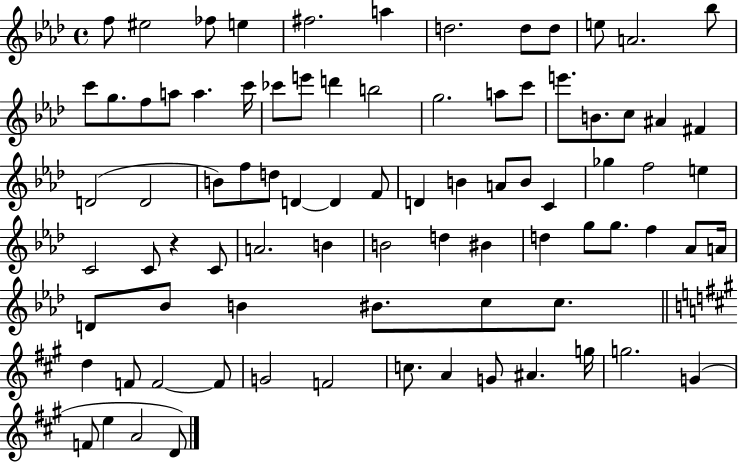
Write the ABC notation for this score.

X:1
T:
M:C
L:1/8
K:Ab
f ^e4 _f =e2 | ^f6 =a2 | =d6 =d =d | =e =A6 b |
c' g3/2 f =a =a3 c'/2 | _c' =e' =d'2 =b4 | g6 =a c' | =e'3/2 =B3/2 c ^A2 ^F2 |
(=D4 =D4 | =B) f =d =D2- =D2 F | =D2 =B2 =A =B C2 | _g2 f4 =e2 |
C4 C z2 C | =A6 =B2 | =B4 =d2 ^B2 | =d2 g g3/2 f2 A =A/2 |
=D B =B2 ^B3/2 c c3/2 ||
K:A
d2 =F =F4- =F | =G4 =F4 | =c3/2 A2 =G ^A3 =g/2 | =g6 (=G2 |
=F e2 A4 D) |]